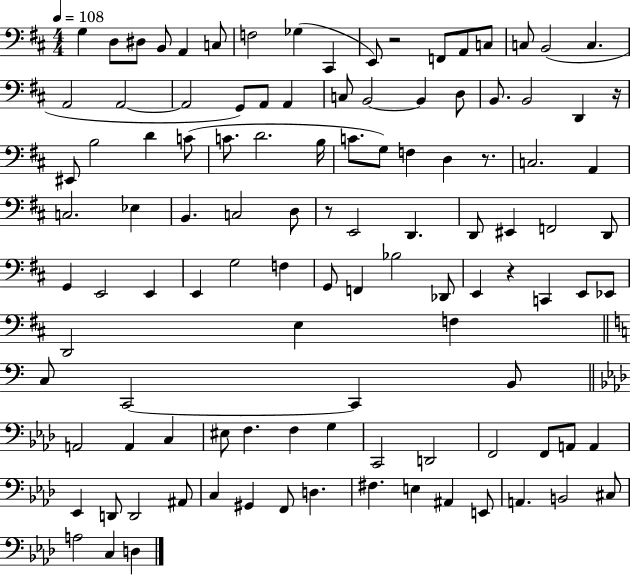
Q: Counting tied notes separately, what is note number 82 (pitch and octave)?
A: C2